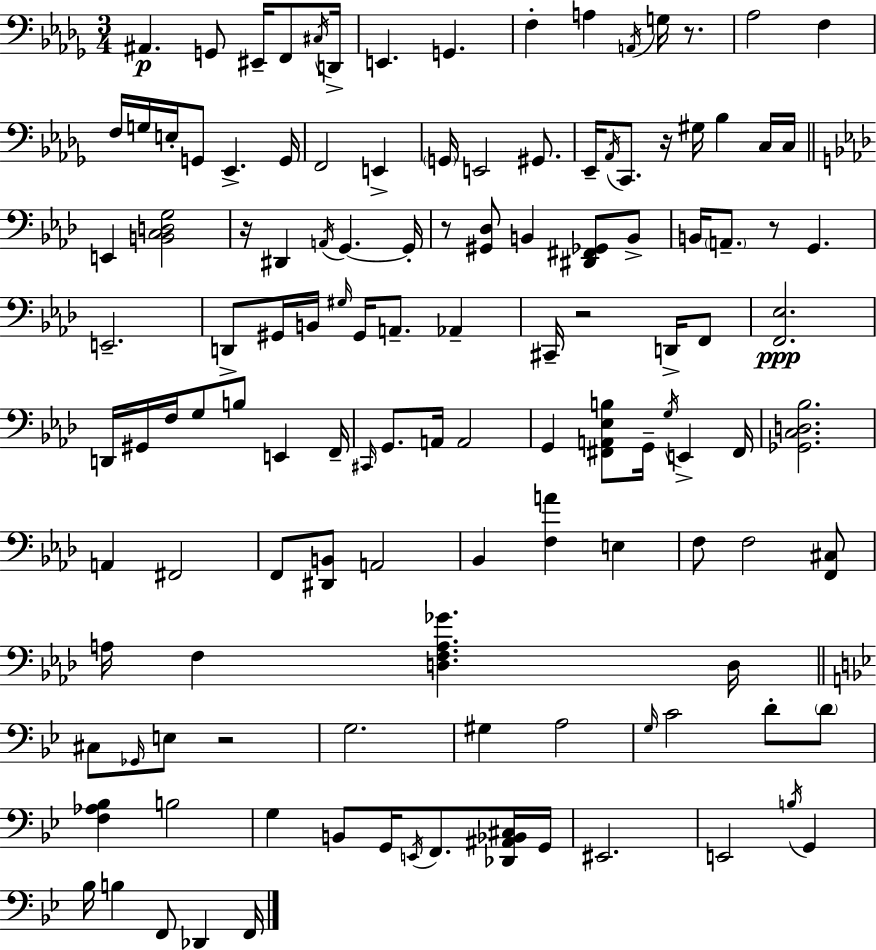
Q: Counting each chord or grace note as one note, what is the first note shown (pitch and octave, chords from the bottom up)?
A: A#2